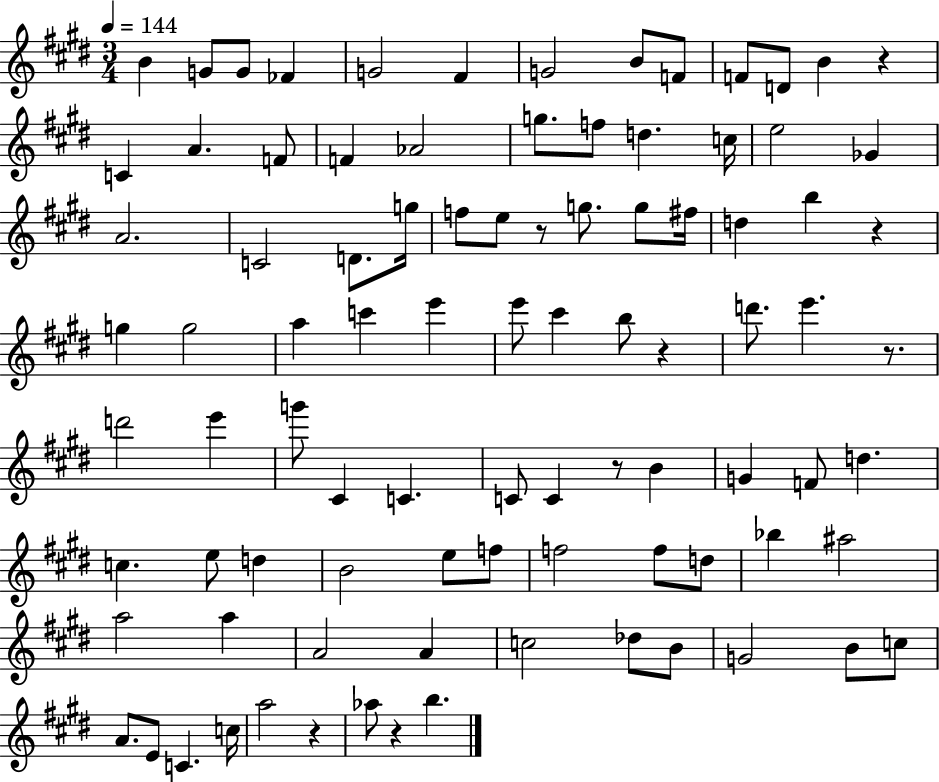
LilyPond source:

{
  \clef treble
  \numericTimeSignature
  \time 3/4
  \key e \major
  \tempo 4 = 144
  b'4 g'8 g'8 fes'4 | g'2 fis'4 | g'2 b'8 f'8 | f'8 d'8 b'4 r4 | \break c'4 a'4. f'8 | f'4 aes'2 | g''8. f''8 d''4. c''16 | e''2 ges'4 | \break a'2. | c'2 d'8. g''16 | f''8 e''8 r8 g''8. g''8 fis''16 | d''4 b''4 r4 | \break g''4 g''2 | a''4 c'''4 e'''4 | e'''8 cis'''4 b''8 r4 | d'''8. e'''4. r8. | \break d'''2 e'''4 | g'''8 cis'4 c'4. | c'8 c'4 r8 b'4 | g'4 f'8 d''4. | \break c''4. e''8 d''4 | b'2 e''8 f''8 | f''2 f''8 d''8 | bes''4 ais''2 | \break a''2 a''4 | a'2 a'4 | c''2 des''8 b'8 | g'2 b'8 c''8 | \break a'8. e'8 c'4. c''16 | a''2 r4 | aes''8 r4 b''4. | \bar "|."
}